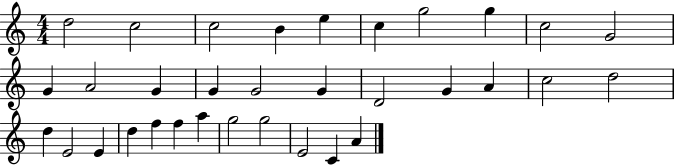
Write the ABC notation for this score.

X:1
T:
M:4/4
L:1/8
K:C
d4 c4 | c4 B2 e2 | c2 g4 g2 | c4 G4 |
G2 A4 G2 | G2 G4 G2 | D4 G2 A2 | c4 d4 |
d2 E4 E2 | d2 f2 f2 a2 | g4 g4 | E4 C2 A2 |]